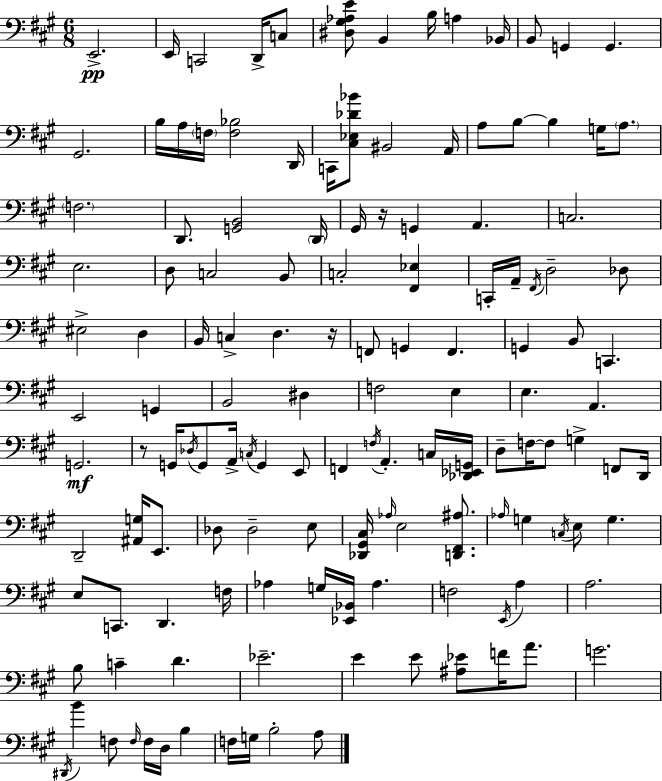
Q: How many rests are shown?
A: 3